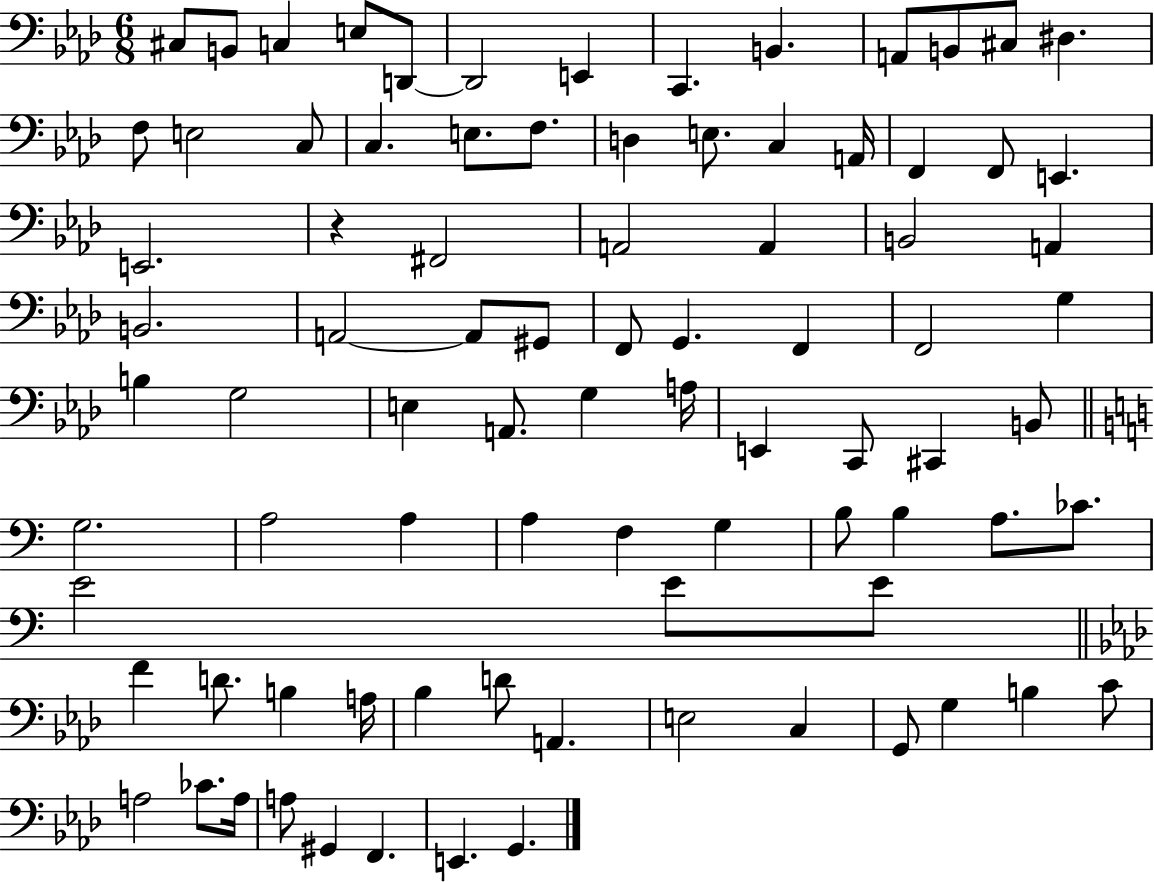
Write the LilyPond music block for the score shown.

{
  \clef bass
  \numericTimeSignature
  \time 6/8
  \key aes \major
  cis8 b,8 c4 e8 d,8~ | d,2 e,4 | c,4. b,4. | a,8 b,8 cis8 dis4. | \break f8 e2 c8 | c4. e8. f8. | d4 e8. c4 a,16 | f,4 f,8 e,4. | \break e,2. | r4 fis,2 | a,2 a,4 | b,2 a,4 | \break b,2. | a,2~ a,8 gis,8 | f,8 g,4. f,4 | f,2 g4 | \break b4 g2 | e4 a,8. g4 a16 | e,4 c,8 cis,4 b,8 | \bar "||" \break \key a \minor g2. | a2 a4 | a4 f4 g4 | b8 b4 a8. ces'8. | \break e'2 e'8 e'8 | \bar "||" \break \key aes \major f'4 d'8. b4 a16 | bes4 d'8 a,4. | e2 c4 | g,8 g4 b4 c'8 | \break a2 ces'8. a16 | a8 gis,4 f,4. | e,4. g,4. | \bar "|."
}